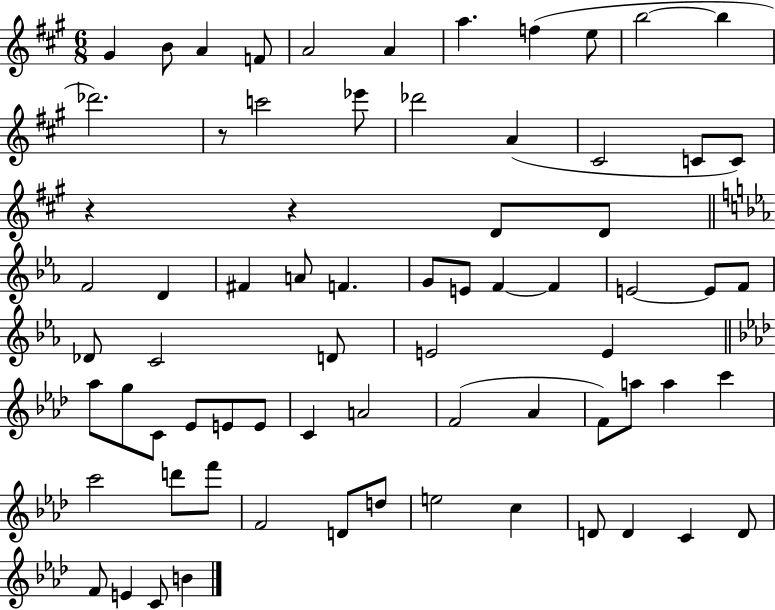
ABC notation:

X:1
T:
M:6/8
L:1/8
K:A
G2 B A2 =F | A4 A2 | a3 (=f2 e | b4- b2 |
_d'6) | z =c'4 _e' | _d'4 (A2 | C4 =C =C) |
z2 z2 D D ||
K:Eb
F4 D2 | ^F2 =A =F3 | G =E F2- F2 | =E4- =E F |
_D C4 =D | =E4 =E2 ||
K:Fm
a g C E =E =E | C2 =A4 | (F4 A2 | F) =a =a2 c'2 |
c'4 =d' f' | F4 =D =d | =e4 c2 | =D =D2 C2 =D |
F =E2 C =B2 |]